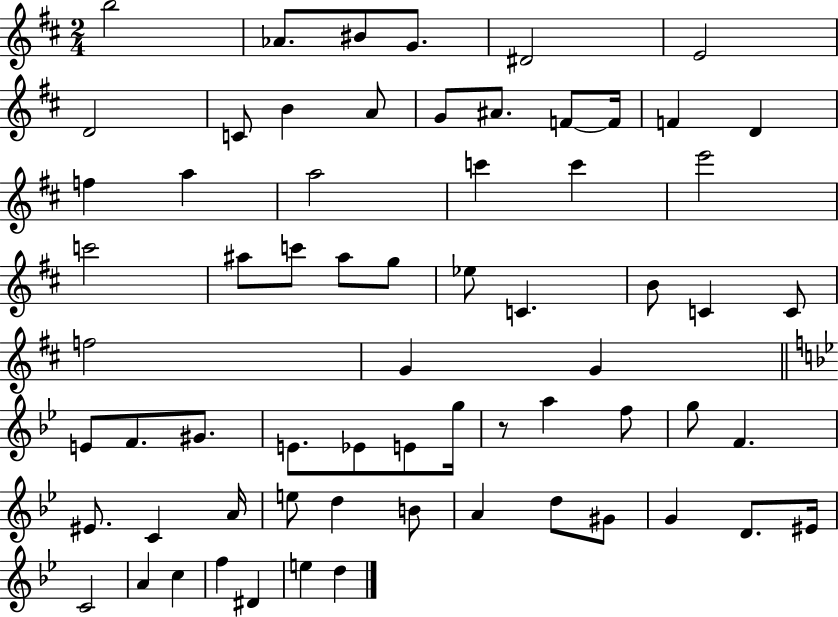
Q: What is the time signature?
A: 2/4